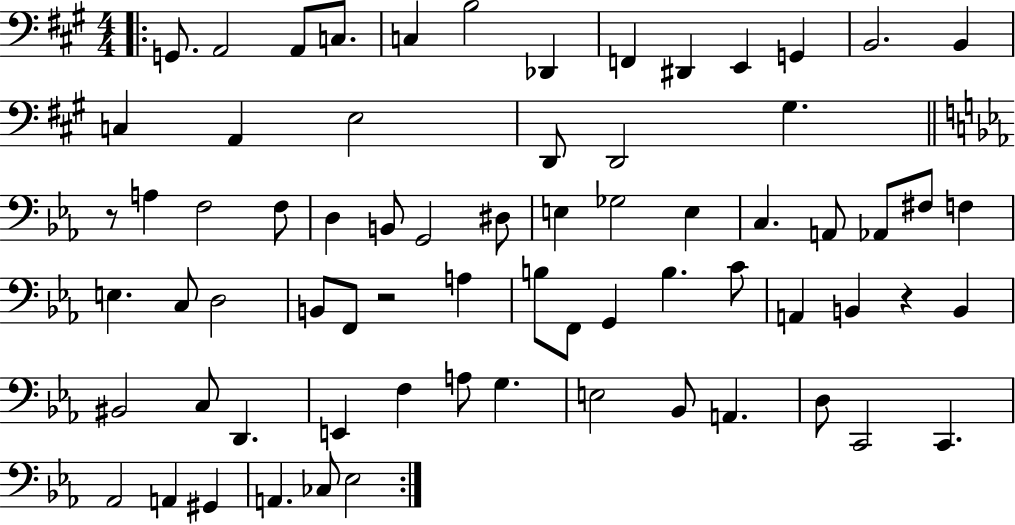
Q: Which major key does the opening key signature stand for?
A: A major